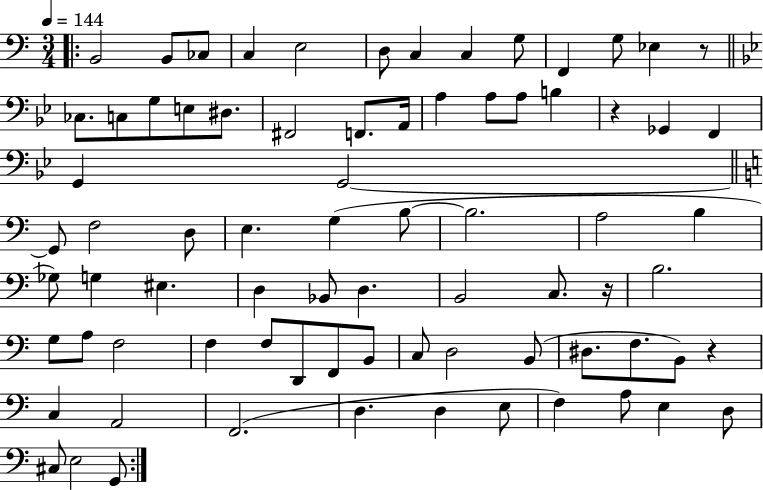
{
  \clef bass
  \numericTimeSignature
  \time 3/4
  \key c \major
  \tempo 4 = 144
  \repeat volta 2 { \bar ".|:" b,2 b,8 ces8 | c4 e2 | d8 c4 c4 g8 | f,4 g8 ees4 r8 | \break \bar "||" \break \key g \minor ces8. c8 g8 e8 dis8. | fis,2 f,8. a,16 | a4 a8 a8 b4 | r4 ges,4 f,4 | \break g,4 g,2~ | \bar "||" \break \key c \major g,8 f2 d8 | e4. g4( b8~ | b2. | a2 b4 | \break ges8) g4 eis4. | d4 bes,8 d4. | b,2 c8. r16 | b2. | \break g8 a8 f2 | f4 f8 d,8 f,8 b,8 | c8 d2 b,8( | dis8. f8. b,8) r4 | \break c4 a,2 | f,2.( | d4. d4 e8 | f4) a8 e4 d8 | \break cis8 e2 g,8 | }
}